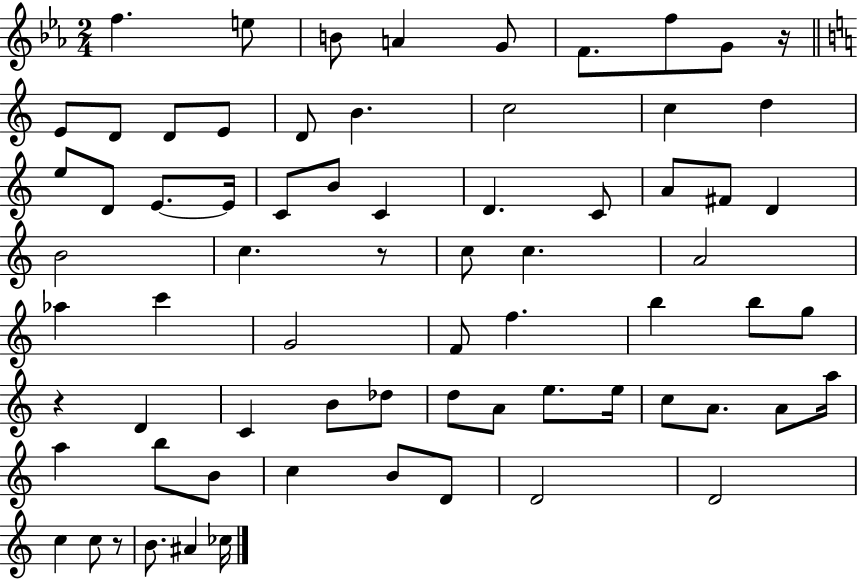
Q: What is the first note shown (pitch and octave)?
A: F5